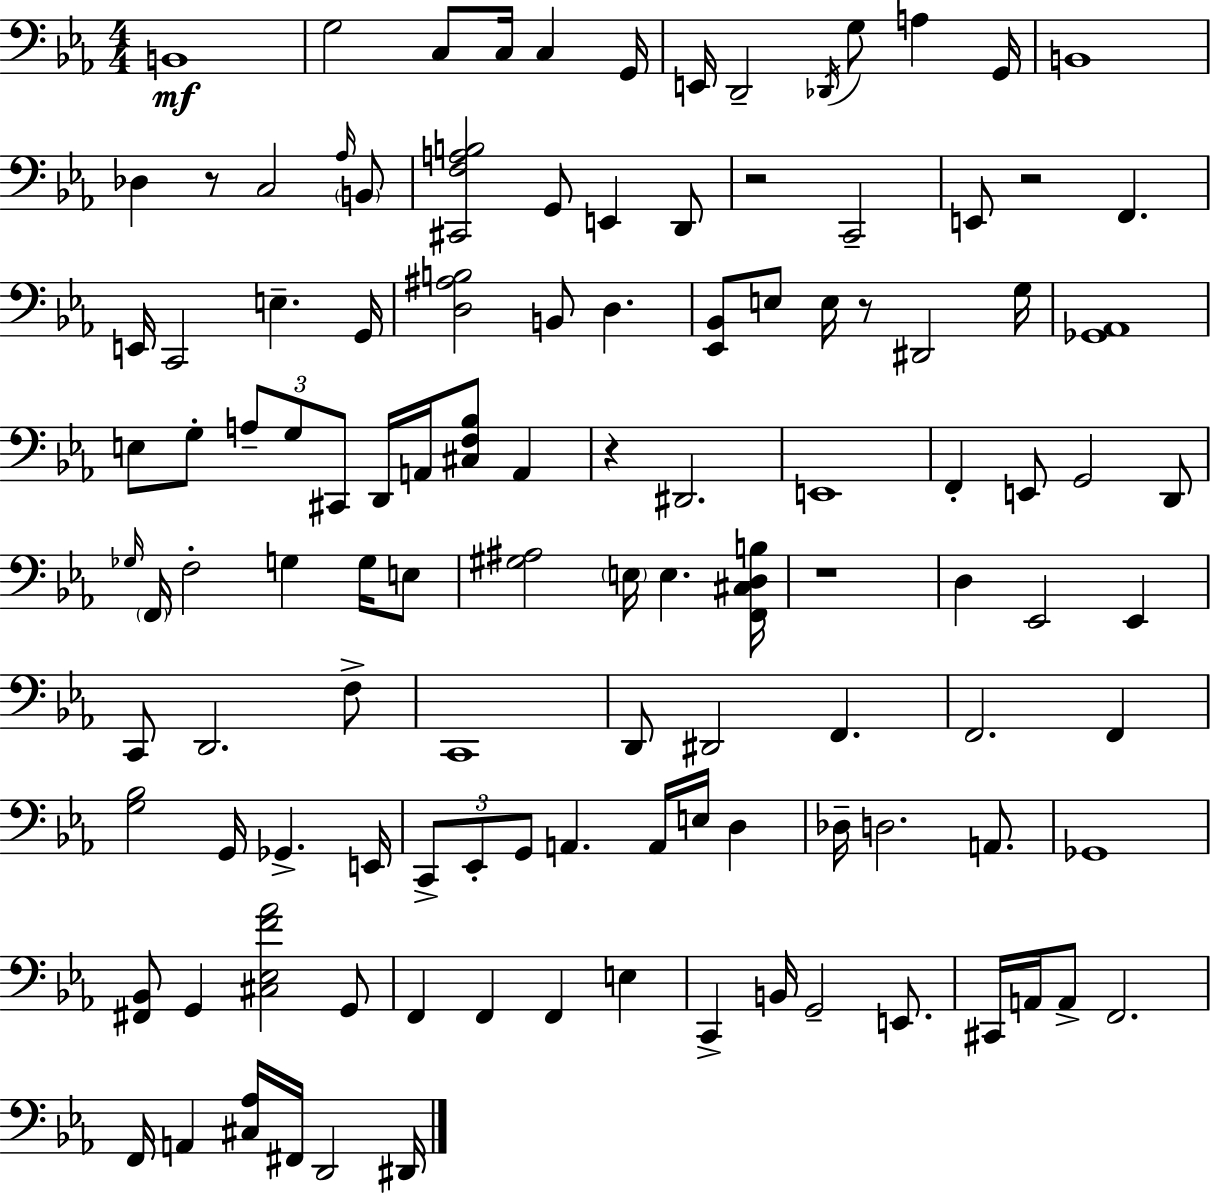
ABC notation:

X:1
T:
M:4/4
L:1/8
K:Cm clef=bass
!mf!=B,,8 | G,4 C, C,/2 C,2 G,,/2 | =E,,/2 !tenuto!D,,4 {/_D,,/2} G, =A,2 G,,/2 | =B,,8 |
_D,2 z C,4 {A,/2} =B,, | [^C,,F,=A,=B,]4 G,, =E,,2 D,, | z4 !tenuto!C,,4 | =E,, z4 F,,3 |
=E,,/2 C,,4 !tenuto!=E,3 G,,/2 | [D,^A,=B,]4 =B,, D,3 | [E,,B,,] =E, =E,/2 z ^D,,4 G,/2 | [_G,,A,,]8 |
=E, .G, (3!tenuto!=A, G, ^C,, D,,/2 =A,,/2 [^C,F,B,] =A,,2 | z2 ^D,,6 | =E,,8 | .F,,2 =E,, G,,4 D,, |
{_G,/2} F,,/2 .F,4 =G,2 =G,/2 =E, | [^G,^A,]4 =E,/2 =E,3 [F,,^C,D,=B,]/2 | z8 | D,2 E,,4 E,,2 |
C,, D,,6 !accent!F, | C,,8 | D,, ^D,,4 F,,3 | F,,6 F,,2 |
[G,B,]4 G,,/2 !accent!_G,,3 =E,,/2 | (3!accent!C,, .E,, G,, =A,,3 =A,,/2 =E,/2 D,2 | !tenuto!_D,/2 =D,6 =A,,3/2 | _G,,8 |
[^F,,B,,] G,,2 [^C,E,=FA]4 G,, | F,,2 F,,2 F,,2 =E,2 | !accent!C,,2 =B,,/2 !tenuto!G,,4 =E,,3/2 | ^C,,/2 =A,,/2 !accent!=A,, F,,6 |
F,,/2 =A,,2 [^C,_A,]/2 ^F,,/2 D,,4 ^D,,/2 |]